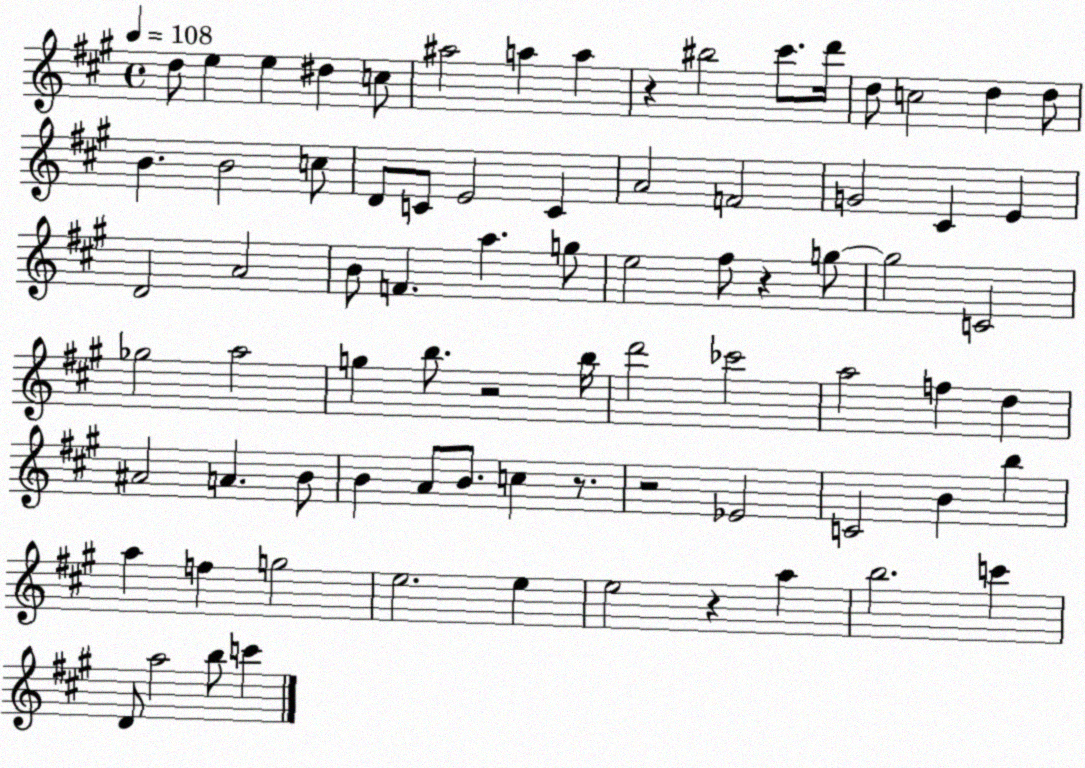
X:1
T:
M:C
L:1/8
Q:1/4=108
K:A
d e2 e2 ^d2 =c | ^a4 =a2 =a2 | z2 ^b4 c'3/2 d'/2 | d =c4 d2 d |
B3 B4 =c | D =C E4 =C2 | A4 =F4 | =G4 C2 E2 |
D4 A4 | B =F3 a3 =g | e4 f z2 =g- | =g4 =C4 |
_g4 a4 | =g2 b3/2 z4 b/2 | d'4 _c'4 | a4 =f2 d2 |
^A4 =A3 B | B2 A B3/2 =c2 z3/2 | z4 _E4 | =C4 B2 b2 |
a2 =f2 =g4 | e6 e2 | e4 z2 a2 | b6 =c'2 |
D a4 b =c'2 |]